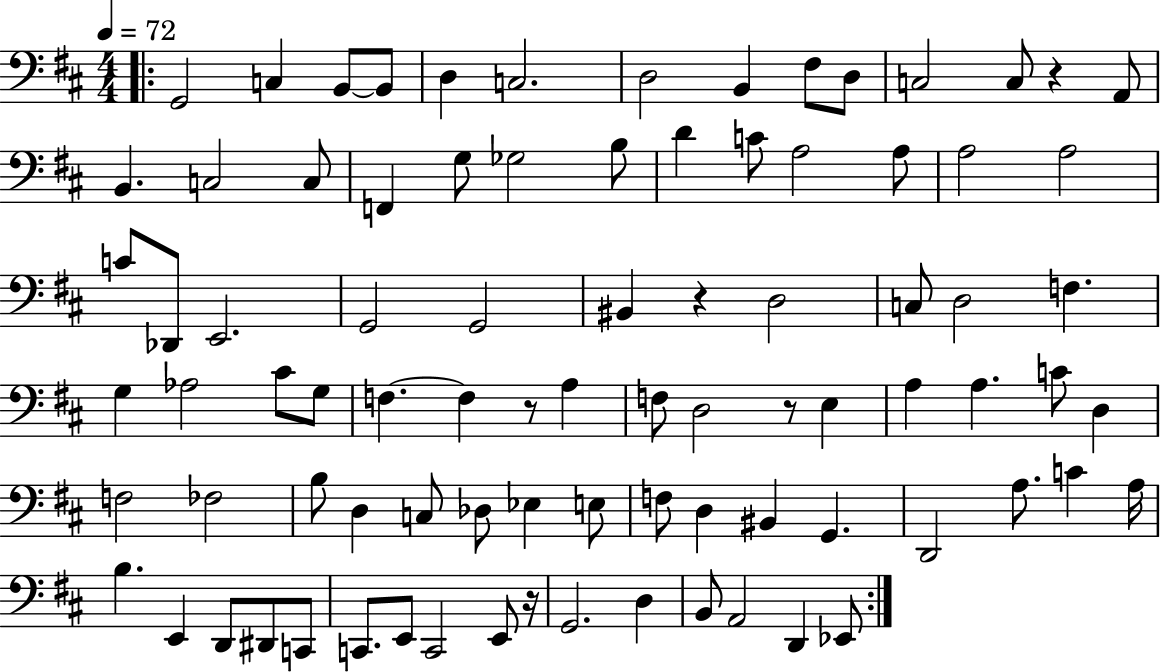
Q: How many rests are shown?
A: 5